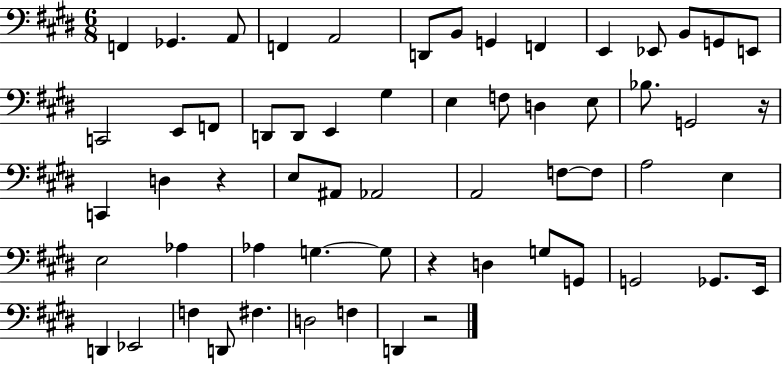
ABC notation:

X:1
T:
M:6/8
L:1/8
K:E clef=bass
=F,,2 _G,,3 A,, | =F,,2 A,,4 | =D,, B,, =G,,2 =F,,2 | E,,2 _E,, B,, =G,, =E,, |
=C,,4 E,, =F,, | =D,, =D,, E,,2 G,2 | E,2 =F, =D,2 E, | _B,3/2 =G,,4 z/2 |
=C,,2 =D,2 z2 | E, ^A,, _A,,4 | A,,4 =F,- =F, | A,4 E,2 |
E,4 _A,2 | _A,2 =G,3- =G, | z2 =D,2 =G, =G,, | =G,,4 _G,,3/2 E,,/2 |
=D,,2 _E,,4 | =F,2 =D,, ^F,3 | =D,4 =F,2 | =D,,2 z4 |]